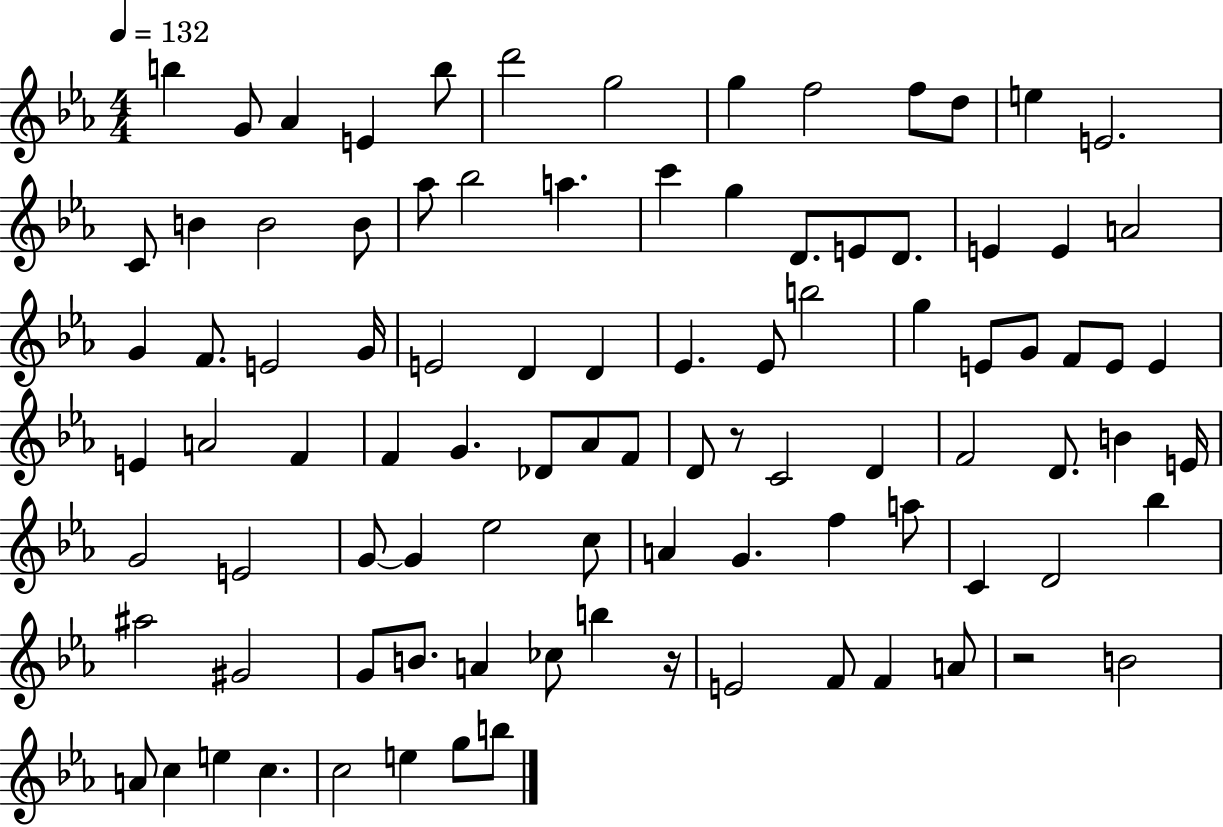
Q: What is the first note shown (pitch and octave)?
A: B5